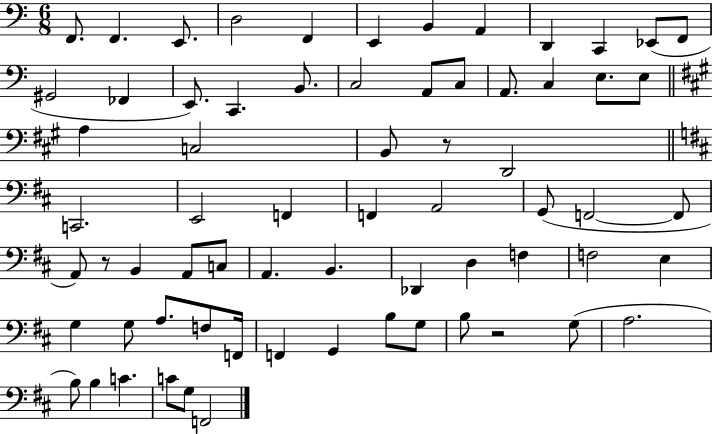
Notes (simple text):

F2/e. F2/q. E2/e. D3/h F2/q E2/q B2/q A2/q D2/q C2/q Eb2/e F2/e G#2/h Fb2/q E2/e. C2/q. B2/e. C3/h A2/e C3/e A2/e. C3/q E3/e. E3/e A3/q C3/h B2/e R/e D2/h C2/h. E2/h F2/q F2/q A2/h G2/e F2/h F2/e A2/e R/e B2/q A2/e C3/e A2/q. B2/q. Db2/q D3/q F3/q F3/h E3/q G3/q G3/e A3/e. F3/e F2/s F2/q G2/q B3/e G3/e B3/e R/h G3/e A3/h. B3/e B3/q C4/q. C4/e G3/e F2/h